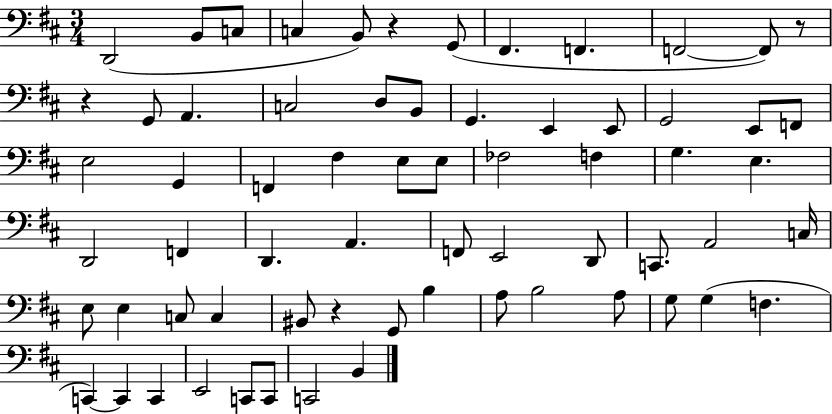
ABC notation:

X:1
T:
M:3/4
L:1/8
K:D clef=bass
(D,,4 B,, =C, | =C,2 B,,) z2 (G,, | F,,3 =F,,3 | =F,,4- =F,,) z |
z2 G,, A,,3 | =C,4 D, B,, | G,,3 E,,2 E,, | G,,4 E,, =F,, |
E,4 G,,2 | =F,,2 ^F,2 E, E, | _F,4 =F,2 | G,3 E,3 |
D,,4 =F,,2 | D,,3 A,,3 | =F,, E,,4 D,, | =C,,3/2 A,,4 =C,/2 |
E, E,2 =C, =C,2 | ^B,, z2 G,, =B,2 | A, B,4 A, | G, (G,2 =F,3 |
=C,,2-) =C,,2 =C,,2 | E,,4 =C,, =C,, | =C,,4 B,,2 |]